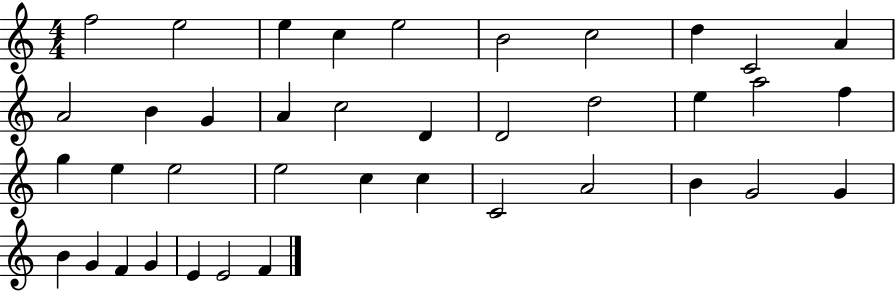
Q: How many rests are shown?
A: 0